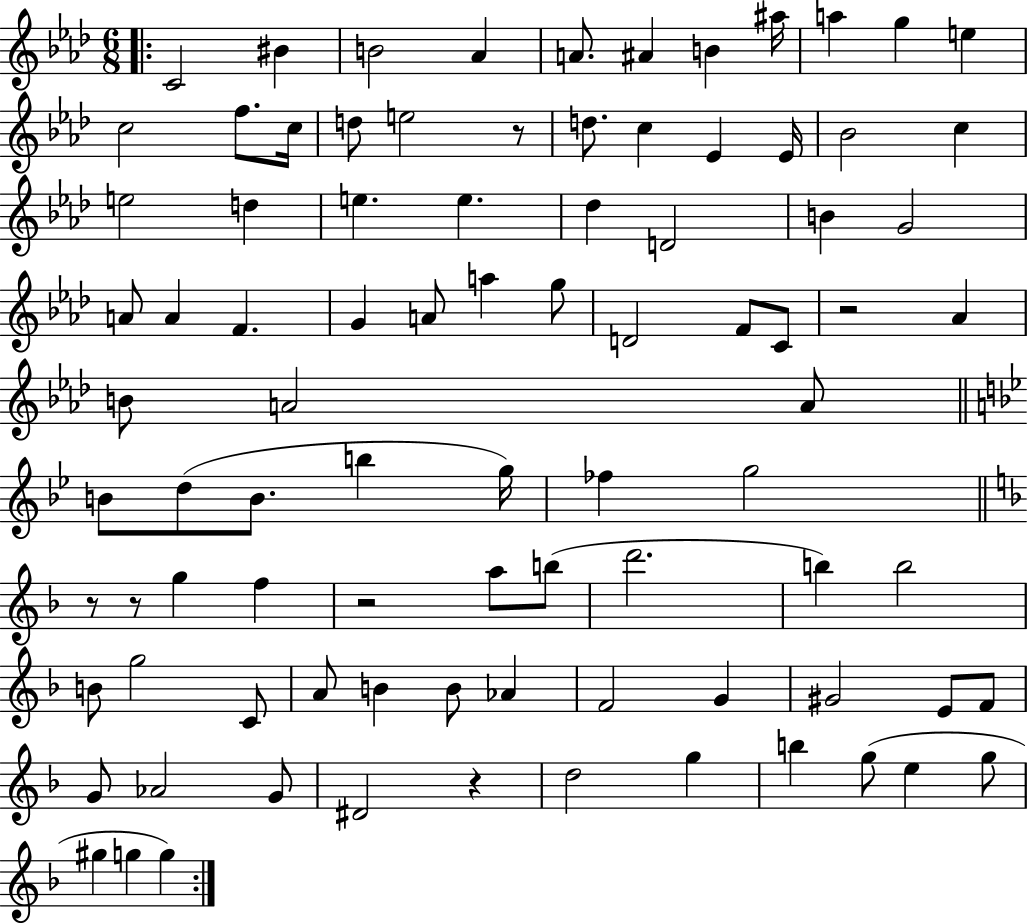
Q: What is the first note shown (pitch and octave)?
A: C4